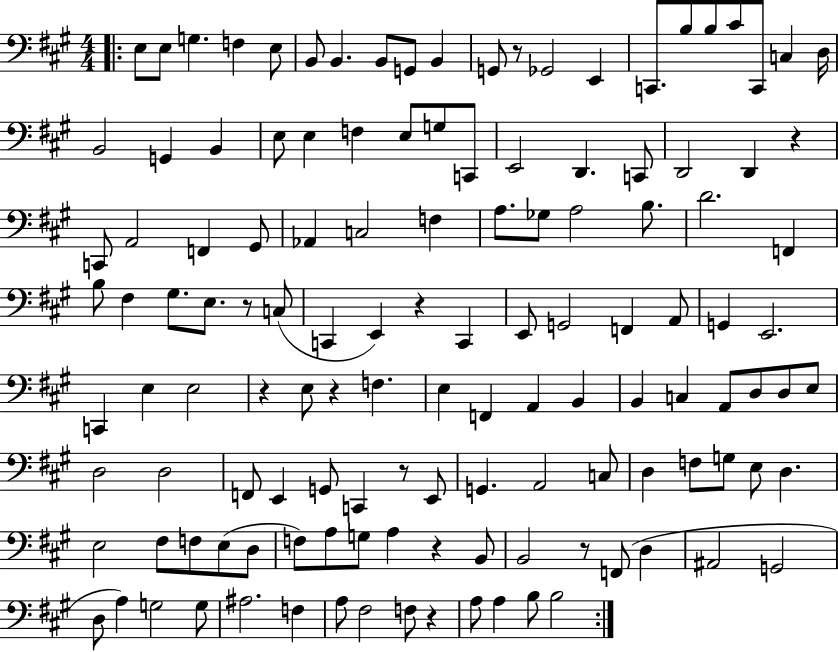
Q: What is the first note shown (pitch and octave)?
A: E3